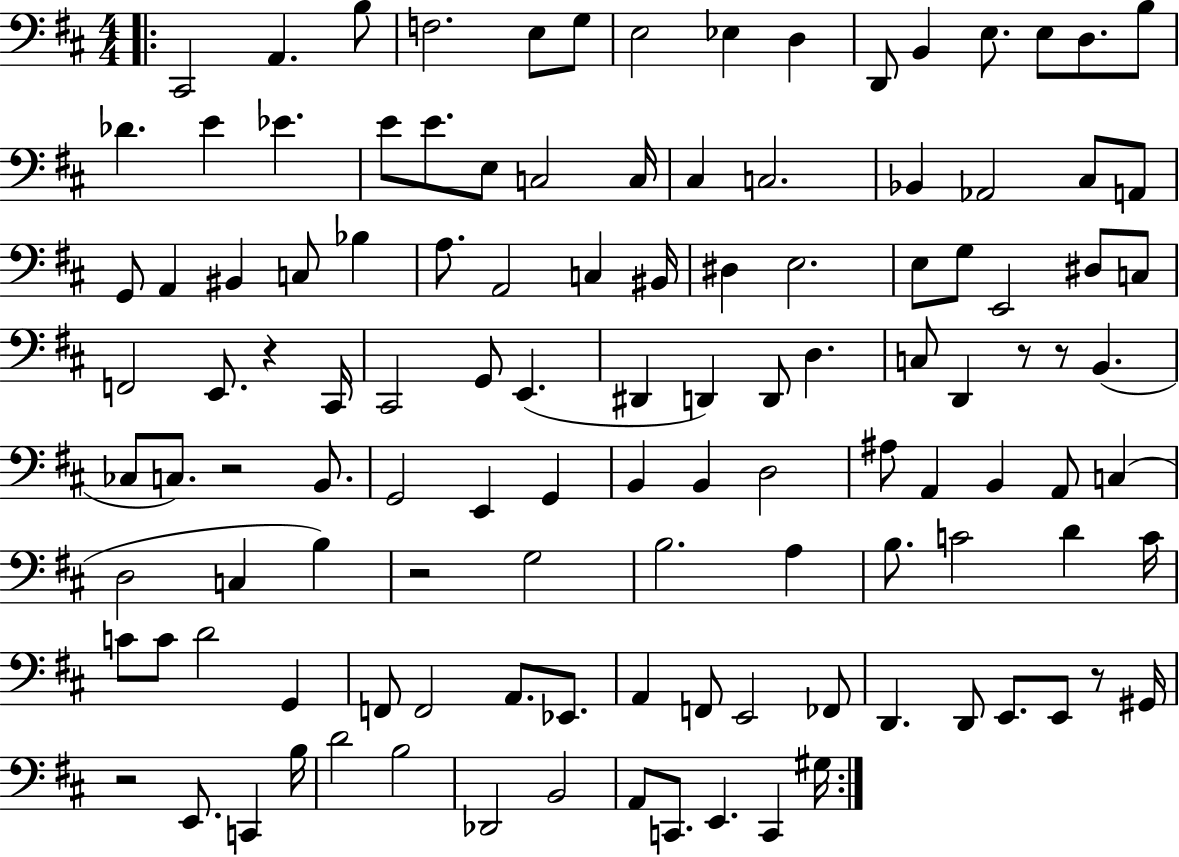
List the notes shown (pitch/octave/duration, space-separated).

C#2/h A2/q. B3/e F3/h. E3/e G3/e E3/h Eb3/q D3/q D2/e B2/q E3/e. E3/e D3/e. B3/e Db4/q. E4/q Eb4/q. E4/e E4/e. E3/e C3/h C3/s C#3/q C3/h. Bb2/q Ab2/h C#3/e A2/e G2/e A2/q B#2/q C3/e Bb3/q A3/e. A2/h C3/q B#2/s D#3/q E3/h. E3/e G3/e E2/h D#3/e C3/e F2/h E2/e. R/q C#2/s C#2/h G2/e E2/q. D#2/q D2/q D2/e D3/q. C3/e D2/q R/e R/e B2/q. Cb3/e C3/e. R/h B2/e. G2/h E2/q G2/q B2/q B2/q D3/h A#3/e A2/q B2/q A2/e C3/q D3/h C3/q B3/q R/h G3/h B3/h. A3/q B3/e. C4/h D4/q C4/s C4/e C4/e D4/h G2/q F2/e F2/h A2/e. Eb2/e. A2/q F2/e E2/h Fb2/e D2/q. D2/e E2/e. E2/e R/e G#2/s R/h E2/e. C2/q B3/s D4/h B3/h Db2/h B2/h A2/e C2/e. E2/q. C2/q G#3/s